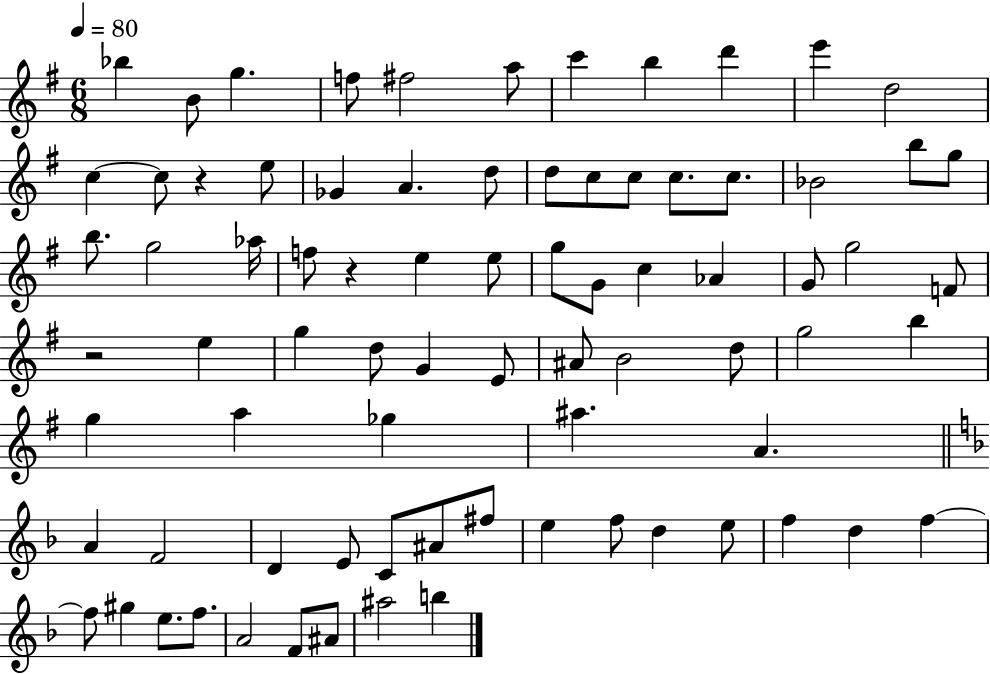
Bb5/q B4/e G5/q. F5/e F#5/h A5/e C6/q B5/q D6/q E6/q D5/h C5/q C5/e R/q E5/e Gb4/q A4/q. D5/e D5/e C5/e C5/e C5/e. C5/e. Bb4/h B5/e G5/e B5/e. G5/h Ab5/s F5/e R/q E5/q E5/e G5/e G4/e C5/q Ab4/q G4/e G5/h F4/e R/h E5/q G5/q D5/e G4/q E4/e A#4/e B4/h D5/e G5/h B5/q G5/q A5/q Gb5/q A#5/q. A4/q. A4/q F4/h D4/q E4/e C4/e A#4/e F#5/e E5/q F5/e D5/q E5/e F5/q D5/q F5/q F5/e G#5/q E5/e. F5/e. A4/h F4/e A#4/e A#5/h B5/q